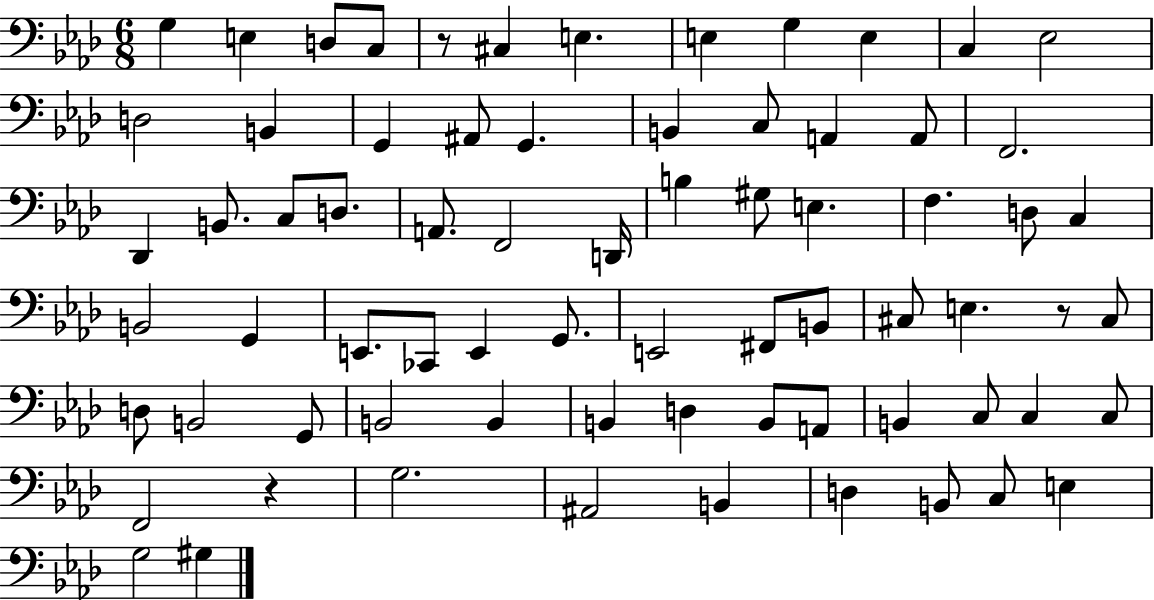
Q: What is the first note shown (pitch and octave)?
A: G3